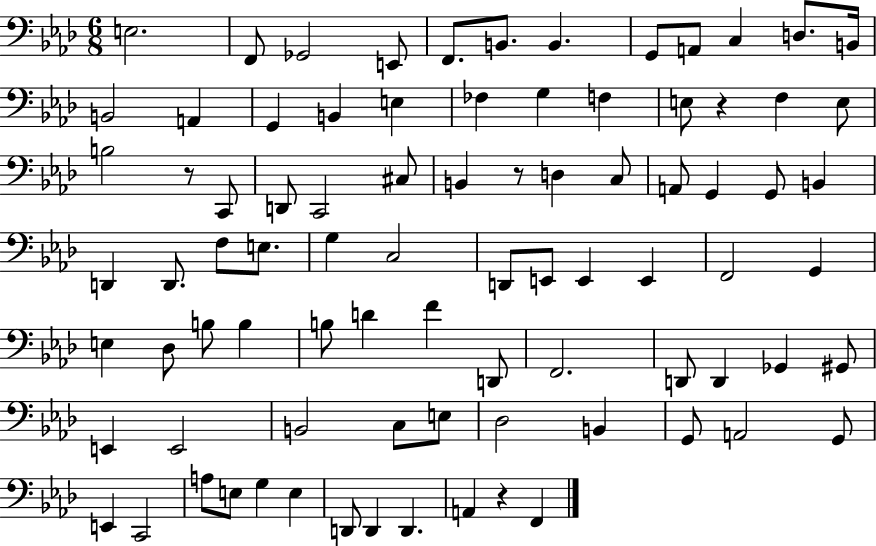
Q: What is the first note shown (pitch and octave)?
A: E3